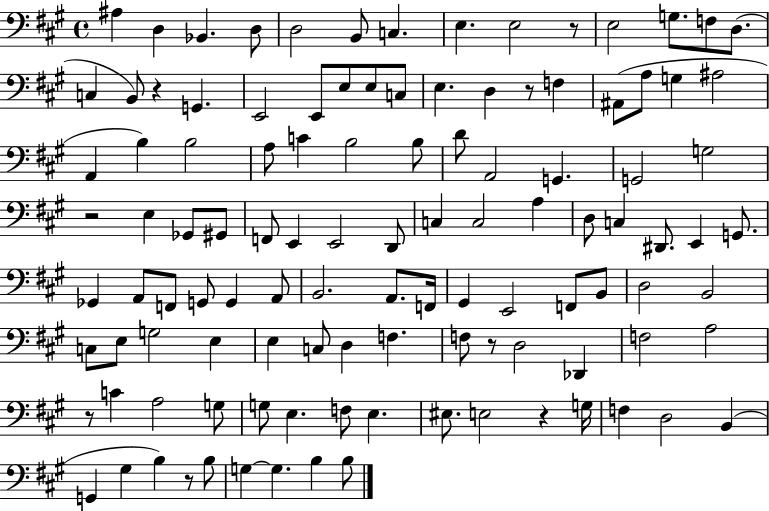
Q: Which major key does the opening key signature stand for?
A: A major